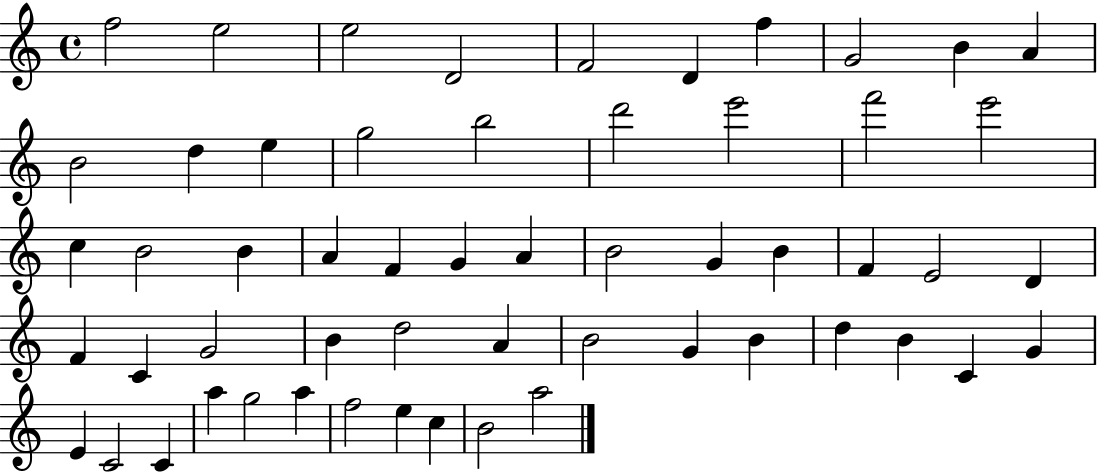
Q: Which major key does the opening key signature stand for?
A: C major